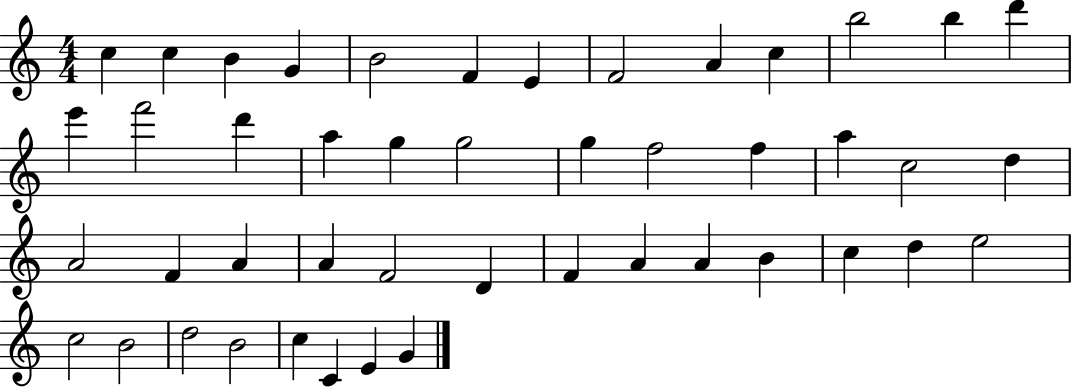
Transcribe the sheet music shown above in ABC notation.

X:1
T:
M:4/4
L:1/8
K:C
c2 c2 B2 G2 | B4 F2 E2 | F4 A2 c2 | b4 b2 d'2 |
e'2 f'4 d'2 | a2 g2 g4 | g2 f4 f2 | a2 c4 d2 |
A4 F2 A2 | A2 F4 D2 | F2 A2 A2 B2 | c2 d2 e4 |
c4 B4 | d4 B4 | c2 C2 E2 G2 |]